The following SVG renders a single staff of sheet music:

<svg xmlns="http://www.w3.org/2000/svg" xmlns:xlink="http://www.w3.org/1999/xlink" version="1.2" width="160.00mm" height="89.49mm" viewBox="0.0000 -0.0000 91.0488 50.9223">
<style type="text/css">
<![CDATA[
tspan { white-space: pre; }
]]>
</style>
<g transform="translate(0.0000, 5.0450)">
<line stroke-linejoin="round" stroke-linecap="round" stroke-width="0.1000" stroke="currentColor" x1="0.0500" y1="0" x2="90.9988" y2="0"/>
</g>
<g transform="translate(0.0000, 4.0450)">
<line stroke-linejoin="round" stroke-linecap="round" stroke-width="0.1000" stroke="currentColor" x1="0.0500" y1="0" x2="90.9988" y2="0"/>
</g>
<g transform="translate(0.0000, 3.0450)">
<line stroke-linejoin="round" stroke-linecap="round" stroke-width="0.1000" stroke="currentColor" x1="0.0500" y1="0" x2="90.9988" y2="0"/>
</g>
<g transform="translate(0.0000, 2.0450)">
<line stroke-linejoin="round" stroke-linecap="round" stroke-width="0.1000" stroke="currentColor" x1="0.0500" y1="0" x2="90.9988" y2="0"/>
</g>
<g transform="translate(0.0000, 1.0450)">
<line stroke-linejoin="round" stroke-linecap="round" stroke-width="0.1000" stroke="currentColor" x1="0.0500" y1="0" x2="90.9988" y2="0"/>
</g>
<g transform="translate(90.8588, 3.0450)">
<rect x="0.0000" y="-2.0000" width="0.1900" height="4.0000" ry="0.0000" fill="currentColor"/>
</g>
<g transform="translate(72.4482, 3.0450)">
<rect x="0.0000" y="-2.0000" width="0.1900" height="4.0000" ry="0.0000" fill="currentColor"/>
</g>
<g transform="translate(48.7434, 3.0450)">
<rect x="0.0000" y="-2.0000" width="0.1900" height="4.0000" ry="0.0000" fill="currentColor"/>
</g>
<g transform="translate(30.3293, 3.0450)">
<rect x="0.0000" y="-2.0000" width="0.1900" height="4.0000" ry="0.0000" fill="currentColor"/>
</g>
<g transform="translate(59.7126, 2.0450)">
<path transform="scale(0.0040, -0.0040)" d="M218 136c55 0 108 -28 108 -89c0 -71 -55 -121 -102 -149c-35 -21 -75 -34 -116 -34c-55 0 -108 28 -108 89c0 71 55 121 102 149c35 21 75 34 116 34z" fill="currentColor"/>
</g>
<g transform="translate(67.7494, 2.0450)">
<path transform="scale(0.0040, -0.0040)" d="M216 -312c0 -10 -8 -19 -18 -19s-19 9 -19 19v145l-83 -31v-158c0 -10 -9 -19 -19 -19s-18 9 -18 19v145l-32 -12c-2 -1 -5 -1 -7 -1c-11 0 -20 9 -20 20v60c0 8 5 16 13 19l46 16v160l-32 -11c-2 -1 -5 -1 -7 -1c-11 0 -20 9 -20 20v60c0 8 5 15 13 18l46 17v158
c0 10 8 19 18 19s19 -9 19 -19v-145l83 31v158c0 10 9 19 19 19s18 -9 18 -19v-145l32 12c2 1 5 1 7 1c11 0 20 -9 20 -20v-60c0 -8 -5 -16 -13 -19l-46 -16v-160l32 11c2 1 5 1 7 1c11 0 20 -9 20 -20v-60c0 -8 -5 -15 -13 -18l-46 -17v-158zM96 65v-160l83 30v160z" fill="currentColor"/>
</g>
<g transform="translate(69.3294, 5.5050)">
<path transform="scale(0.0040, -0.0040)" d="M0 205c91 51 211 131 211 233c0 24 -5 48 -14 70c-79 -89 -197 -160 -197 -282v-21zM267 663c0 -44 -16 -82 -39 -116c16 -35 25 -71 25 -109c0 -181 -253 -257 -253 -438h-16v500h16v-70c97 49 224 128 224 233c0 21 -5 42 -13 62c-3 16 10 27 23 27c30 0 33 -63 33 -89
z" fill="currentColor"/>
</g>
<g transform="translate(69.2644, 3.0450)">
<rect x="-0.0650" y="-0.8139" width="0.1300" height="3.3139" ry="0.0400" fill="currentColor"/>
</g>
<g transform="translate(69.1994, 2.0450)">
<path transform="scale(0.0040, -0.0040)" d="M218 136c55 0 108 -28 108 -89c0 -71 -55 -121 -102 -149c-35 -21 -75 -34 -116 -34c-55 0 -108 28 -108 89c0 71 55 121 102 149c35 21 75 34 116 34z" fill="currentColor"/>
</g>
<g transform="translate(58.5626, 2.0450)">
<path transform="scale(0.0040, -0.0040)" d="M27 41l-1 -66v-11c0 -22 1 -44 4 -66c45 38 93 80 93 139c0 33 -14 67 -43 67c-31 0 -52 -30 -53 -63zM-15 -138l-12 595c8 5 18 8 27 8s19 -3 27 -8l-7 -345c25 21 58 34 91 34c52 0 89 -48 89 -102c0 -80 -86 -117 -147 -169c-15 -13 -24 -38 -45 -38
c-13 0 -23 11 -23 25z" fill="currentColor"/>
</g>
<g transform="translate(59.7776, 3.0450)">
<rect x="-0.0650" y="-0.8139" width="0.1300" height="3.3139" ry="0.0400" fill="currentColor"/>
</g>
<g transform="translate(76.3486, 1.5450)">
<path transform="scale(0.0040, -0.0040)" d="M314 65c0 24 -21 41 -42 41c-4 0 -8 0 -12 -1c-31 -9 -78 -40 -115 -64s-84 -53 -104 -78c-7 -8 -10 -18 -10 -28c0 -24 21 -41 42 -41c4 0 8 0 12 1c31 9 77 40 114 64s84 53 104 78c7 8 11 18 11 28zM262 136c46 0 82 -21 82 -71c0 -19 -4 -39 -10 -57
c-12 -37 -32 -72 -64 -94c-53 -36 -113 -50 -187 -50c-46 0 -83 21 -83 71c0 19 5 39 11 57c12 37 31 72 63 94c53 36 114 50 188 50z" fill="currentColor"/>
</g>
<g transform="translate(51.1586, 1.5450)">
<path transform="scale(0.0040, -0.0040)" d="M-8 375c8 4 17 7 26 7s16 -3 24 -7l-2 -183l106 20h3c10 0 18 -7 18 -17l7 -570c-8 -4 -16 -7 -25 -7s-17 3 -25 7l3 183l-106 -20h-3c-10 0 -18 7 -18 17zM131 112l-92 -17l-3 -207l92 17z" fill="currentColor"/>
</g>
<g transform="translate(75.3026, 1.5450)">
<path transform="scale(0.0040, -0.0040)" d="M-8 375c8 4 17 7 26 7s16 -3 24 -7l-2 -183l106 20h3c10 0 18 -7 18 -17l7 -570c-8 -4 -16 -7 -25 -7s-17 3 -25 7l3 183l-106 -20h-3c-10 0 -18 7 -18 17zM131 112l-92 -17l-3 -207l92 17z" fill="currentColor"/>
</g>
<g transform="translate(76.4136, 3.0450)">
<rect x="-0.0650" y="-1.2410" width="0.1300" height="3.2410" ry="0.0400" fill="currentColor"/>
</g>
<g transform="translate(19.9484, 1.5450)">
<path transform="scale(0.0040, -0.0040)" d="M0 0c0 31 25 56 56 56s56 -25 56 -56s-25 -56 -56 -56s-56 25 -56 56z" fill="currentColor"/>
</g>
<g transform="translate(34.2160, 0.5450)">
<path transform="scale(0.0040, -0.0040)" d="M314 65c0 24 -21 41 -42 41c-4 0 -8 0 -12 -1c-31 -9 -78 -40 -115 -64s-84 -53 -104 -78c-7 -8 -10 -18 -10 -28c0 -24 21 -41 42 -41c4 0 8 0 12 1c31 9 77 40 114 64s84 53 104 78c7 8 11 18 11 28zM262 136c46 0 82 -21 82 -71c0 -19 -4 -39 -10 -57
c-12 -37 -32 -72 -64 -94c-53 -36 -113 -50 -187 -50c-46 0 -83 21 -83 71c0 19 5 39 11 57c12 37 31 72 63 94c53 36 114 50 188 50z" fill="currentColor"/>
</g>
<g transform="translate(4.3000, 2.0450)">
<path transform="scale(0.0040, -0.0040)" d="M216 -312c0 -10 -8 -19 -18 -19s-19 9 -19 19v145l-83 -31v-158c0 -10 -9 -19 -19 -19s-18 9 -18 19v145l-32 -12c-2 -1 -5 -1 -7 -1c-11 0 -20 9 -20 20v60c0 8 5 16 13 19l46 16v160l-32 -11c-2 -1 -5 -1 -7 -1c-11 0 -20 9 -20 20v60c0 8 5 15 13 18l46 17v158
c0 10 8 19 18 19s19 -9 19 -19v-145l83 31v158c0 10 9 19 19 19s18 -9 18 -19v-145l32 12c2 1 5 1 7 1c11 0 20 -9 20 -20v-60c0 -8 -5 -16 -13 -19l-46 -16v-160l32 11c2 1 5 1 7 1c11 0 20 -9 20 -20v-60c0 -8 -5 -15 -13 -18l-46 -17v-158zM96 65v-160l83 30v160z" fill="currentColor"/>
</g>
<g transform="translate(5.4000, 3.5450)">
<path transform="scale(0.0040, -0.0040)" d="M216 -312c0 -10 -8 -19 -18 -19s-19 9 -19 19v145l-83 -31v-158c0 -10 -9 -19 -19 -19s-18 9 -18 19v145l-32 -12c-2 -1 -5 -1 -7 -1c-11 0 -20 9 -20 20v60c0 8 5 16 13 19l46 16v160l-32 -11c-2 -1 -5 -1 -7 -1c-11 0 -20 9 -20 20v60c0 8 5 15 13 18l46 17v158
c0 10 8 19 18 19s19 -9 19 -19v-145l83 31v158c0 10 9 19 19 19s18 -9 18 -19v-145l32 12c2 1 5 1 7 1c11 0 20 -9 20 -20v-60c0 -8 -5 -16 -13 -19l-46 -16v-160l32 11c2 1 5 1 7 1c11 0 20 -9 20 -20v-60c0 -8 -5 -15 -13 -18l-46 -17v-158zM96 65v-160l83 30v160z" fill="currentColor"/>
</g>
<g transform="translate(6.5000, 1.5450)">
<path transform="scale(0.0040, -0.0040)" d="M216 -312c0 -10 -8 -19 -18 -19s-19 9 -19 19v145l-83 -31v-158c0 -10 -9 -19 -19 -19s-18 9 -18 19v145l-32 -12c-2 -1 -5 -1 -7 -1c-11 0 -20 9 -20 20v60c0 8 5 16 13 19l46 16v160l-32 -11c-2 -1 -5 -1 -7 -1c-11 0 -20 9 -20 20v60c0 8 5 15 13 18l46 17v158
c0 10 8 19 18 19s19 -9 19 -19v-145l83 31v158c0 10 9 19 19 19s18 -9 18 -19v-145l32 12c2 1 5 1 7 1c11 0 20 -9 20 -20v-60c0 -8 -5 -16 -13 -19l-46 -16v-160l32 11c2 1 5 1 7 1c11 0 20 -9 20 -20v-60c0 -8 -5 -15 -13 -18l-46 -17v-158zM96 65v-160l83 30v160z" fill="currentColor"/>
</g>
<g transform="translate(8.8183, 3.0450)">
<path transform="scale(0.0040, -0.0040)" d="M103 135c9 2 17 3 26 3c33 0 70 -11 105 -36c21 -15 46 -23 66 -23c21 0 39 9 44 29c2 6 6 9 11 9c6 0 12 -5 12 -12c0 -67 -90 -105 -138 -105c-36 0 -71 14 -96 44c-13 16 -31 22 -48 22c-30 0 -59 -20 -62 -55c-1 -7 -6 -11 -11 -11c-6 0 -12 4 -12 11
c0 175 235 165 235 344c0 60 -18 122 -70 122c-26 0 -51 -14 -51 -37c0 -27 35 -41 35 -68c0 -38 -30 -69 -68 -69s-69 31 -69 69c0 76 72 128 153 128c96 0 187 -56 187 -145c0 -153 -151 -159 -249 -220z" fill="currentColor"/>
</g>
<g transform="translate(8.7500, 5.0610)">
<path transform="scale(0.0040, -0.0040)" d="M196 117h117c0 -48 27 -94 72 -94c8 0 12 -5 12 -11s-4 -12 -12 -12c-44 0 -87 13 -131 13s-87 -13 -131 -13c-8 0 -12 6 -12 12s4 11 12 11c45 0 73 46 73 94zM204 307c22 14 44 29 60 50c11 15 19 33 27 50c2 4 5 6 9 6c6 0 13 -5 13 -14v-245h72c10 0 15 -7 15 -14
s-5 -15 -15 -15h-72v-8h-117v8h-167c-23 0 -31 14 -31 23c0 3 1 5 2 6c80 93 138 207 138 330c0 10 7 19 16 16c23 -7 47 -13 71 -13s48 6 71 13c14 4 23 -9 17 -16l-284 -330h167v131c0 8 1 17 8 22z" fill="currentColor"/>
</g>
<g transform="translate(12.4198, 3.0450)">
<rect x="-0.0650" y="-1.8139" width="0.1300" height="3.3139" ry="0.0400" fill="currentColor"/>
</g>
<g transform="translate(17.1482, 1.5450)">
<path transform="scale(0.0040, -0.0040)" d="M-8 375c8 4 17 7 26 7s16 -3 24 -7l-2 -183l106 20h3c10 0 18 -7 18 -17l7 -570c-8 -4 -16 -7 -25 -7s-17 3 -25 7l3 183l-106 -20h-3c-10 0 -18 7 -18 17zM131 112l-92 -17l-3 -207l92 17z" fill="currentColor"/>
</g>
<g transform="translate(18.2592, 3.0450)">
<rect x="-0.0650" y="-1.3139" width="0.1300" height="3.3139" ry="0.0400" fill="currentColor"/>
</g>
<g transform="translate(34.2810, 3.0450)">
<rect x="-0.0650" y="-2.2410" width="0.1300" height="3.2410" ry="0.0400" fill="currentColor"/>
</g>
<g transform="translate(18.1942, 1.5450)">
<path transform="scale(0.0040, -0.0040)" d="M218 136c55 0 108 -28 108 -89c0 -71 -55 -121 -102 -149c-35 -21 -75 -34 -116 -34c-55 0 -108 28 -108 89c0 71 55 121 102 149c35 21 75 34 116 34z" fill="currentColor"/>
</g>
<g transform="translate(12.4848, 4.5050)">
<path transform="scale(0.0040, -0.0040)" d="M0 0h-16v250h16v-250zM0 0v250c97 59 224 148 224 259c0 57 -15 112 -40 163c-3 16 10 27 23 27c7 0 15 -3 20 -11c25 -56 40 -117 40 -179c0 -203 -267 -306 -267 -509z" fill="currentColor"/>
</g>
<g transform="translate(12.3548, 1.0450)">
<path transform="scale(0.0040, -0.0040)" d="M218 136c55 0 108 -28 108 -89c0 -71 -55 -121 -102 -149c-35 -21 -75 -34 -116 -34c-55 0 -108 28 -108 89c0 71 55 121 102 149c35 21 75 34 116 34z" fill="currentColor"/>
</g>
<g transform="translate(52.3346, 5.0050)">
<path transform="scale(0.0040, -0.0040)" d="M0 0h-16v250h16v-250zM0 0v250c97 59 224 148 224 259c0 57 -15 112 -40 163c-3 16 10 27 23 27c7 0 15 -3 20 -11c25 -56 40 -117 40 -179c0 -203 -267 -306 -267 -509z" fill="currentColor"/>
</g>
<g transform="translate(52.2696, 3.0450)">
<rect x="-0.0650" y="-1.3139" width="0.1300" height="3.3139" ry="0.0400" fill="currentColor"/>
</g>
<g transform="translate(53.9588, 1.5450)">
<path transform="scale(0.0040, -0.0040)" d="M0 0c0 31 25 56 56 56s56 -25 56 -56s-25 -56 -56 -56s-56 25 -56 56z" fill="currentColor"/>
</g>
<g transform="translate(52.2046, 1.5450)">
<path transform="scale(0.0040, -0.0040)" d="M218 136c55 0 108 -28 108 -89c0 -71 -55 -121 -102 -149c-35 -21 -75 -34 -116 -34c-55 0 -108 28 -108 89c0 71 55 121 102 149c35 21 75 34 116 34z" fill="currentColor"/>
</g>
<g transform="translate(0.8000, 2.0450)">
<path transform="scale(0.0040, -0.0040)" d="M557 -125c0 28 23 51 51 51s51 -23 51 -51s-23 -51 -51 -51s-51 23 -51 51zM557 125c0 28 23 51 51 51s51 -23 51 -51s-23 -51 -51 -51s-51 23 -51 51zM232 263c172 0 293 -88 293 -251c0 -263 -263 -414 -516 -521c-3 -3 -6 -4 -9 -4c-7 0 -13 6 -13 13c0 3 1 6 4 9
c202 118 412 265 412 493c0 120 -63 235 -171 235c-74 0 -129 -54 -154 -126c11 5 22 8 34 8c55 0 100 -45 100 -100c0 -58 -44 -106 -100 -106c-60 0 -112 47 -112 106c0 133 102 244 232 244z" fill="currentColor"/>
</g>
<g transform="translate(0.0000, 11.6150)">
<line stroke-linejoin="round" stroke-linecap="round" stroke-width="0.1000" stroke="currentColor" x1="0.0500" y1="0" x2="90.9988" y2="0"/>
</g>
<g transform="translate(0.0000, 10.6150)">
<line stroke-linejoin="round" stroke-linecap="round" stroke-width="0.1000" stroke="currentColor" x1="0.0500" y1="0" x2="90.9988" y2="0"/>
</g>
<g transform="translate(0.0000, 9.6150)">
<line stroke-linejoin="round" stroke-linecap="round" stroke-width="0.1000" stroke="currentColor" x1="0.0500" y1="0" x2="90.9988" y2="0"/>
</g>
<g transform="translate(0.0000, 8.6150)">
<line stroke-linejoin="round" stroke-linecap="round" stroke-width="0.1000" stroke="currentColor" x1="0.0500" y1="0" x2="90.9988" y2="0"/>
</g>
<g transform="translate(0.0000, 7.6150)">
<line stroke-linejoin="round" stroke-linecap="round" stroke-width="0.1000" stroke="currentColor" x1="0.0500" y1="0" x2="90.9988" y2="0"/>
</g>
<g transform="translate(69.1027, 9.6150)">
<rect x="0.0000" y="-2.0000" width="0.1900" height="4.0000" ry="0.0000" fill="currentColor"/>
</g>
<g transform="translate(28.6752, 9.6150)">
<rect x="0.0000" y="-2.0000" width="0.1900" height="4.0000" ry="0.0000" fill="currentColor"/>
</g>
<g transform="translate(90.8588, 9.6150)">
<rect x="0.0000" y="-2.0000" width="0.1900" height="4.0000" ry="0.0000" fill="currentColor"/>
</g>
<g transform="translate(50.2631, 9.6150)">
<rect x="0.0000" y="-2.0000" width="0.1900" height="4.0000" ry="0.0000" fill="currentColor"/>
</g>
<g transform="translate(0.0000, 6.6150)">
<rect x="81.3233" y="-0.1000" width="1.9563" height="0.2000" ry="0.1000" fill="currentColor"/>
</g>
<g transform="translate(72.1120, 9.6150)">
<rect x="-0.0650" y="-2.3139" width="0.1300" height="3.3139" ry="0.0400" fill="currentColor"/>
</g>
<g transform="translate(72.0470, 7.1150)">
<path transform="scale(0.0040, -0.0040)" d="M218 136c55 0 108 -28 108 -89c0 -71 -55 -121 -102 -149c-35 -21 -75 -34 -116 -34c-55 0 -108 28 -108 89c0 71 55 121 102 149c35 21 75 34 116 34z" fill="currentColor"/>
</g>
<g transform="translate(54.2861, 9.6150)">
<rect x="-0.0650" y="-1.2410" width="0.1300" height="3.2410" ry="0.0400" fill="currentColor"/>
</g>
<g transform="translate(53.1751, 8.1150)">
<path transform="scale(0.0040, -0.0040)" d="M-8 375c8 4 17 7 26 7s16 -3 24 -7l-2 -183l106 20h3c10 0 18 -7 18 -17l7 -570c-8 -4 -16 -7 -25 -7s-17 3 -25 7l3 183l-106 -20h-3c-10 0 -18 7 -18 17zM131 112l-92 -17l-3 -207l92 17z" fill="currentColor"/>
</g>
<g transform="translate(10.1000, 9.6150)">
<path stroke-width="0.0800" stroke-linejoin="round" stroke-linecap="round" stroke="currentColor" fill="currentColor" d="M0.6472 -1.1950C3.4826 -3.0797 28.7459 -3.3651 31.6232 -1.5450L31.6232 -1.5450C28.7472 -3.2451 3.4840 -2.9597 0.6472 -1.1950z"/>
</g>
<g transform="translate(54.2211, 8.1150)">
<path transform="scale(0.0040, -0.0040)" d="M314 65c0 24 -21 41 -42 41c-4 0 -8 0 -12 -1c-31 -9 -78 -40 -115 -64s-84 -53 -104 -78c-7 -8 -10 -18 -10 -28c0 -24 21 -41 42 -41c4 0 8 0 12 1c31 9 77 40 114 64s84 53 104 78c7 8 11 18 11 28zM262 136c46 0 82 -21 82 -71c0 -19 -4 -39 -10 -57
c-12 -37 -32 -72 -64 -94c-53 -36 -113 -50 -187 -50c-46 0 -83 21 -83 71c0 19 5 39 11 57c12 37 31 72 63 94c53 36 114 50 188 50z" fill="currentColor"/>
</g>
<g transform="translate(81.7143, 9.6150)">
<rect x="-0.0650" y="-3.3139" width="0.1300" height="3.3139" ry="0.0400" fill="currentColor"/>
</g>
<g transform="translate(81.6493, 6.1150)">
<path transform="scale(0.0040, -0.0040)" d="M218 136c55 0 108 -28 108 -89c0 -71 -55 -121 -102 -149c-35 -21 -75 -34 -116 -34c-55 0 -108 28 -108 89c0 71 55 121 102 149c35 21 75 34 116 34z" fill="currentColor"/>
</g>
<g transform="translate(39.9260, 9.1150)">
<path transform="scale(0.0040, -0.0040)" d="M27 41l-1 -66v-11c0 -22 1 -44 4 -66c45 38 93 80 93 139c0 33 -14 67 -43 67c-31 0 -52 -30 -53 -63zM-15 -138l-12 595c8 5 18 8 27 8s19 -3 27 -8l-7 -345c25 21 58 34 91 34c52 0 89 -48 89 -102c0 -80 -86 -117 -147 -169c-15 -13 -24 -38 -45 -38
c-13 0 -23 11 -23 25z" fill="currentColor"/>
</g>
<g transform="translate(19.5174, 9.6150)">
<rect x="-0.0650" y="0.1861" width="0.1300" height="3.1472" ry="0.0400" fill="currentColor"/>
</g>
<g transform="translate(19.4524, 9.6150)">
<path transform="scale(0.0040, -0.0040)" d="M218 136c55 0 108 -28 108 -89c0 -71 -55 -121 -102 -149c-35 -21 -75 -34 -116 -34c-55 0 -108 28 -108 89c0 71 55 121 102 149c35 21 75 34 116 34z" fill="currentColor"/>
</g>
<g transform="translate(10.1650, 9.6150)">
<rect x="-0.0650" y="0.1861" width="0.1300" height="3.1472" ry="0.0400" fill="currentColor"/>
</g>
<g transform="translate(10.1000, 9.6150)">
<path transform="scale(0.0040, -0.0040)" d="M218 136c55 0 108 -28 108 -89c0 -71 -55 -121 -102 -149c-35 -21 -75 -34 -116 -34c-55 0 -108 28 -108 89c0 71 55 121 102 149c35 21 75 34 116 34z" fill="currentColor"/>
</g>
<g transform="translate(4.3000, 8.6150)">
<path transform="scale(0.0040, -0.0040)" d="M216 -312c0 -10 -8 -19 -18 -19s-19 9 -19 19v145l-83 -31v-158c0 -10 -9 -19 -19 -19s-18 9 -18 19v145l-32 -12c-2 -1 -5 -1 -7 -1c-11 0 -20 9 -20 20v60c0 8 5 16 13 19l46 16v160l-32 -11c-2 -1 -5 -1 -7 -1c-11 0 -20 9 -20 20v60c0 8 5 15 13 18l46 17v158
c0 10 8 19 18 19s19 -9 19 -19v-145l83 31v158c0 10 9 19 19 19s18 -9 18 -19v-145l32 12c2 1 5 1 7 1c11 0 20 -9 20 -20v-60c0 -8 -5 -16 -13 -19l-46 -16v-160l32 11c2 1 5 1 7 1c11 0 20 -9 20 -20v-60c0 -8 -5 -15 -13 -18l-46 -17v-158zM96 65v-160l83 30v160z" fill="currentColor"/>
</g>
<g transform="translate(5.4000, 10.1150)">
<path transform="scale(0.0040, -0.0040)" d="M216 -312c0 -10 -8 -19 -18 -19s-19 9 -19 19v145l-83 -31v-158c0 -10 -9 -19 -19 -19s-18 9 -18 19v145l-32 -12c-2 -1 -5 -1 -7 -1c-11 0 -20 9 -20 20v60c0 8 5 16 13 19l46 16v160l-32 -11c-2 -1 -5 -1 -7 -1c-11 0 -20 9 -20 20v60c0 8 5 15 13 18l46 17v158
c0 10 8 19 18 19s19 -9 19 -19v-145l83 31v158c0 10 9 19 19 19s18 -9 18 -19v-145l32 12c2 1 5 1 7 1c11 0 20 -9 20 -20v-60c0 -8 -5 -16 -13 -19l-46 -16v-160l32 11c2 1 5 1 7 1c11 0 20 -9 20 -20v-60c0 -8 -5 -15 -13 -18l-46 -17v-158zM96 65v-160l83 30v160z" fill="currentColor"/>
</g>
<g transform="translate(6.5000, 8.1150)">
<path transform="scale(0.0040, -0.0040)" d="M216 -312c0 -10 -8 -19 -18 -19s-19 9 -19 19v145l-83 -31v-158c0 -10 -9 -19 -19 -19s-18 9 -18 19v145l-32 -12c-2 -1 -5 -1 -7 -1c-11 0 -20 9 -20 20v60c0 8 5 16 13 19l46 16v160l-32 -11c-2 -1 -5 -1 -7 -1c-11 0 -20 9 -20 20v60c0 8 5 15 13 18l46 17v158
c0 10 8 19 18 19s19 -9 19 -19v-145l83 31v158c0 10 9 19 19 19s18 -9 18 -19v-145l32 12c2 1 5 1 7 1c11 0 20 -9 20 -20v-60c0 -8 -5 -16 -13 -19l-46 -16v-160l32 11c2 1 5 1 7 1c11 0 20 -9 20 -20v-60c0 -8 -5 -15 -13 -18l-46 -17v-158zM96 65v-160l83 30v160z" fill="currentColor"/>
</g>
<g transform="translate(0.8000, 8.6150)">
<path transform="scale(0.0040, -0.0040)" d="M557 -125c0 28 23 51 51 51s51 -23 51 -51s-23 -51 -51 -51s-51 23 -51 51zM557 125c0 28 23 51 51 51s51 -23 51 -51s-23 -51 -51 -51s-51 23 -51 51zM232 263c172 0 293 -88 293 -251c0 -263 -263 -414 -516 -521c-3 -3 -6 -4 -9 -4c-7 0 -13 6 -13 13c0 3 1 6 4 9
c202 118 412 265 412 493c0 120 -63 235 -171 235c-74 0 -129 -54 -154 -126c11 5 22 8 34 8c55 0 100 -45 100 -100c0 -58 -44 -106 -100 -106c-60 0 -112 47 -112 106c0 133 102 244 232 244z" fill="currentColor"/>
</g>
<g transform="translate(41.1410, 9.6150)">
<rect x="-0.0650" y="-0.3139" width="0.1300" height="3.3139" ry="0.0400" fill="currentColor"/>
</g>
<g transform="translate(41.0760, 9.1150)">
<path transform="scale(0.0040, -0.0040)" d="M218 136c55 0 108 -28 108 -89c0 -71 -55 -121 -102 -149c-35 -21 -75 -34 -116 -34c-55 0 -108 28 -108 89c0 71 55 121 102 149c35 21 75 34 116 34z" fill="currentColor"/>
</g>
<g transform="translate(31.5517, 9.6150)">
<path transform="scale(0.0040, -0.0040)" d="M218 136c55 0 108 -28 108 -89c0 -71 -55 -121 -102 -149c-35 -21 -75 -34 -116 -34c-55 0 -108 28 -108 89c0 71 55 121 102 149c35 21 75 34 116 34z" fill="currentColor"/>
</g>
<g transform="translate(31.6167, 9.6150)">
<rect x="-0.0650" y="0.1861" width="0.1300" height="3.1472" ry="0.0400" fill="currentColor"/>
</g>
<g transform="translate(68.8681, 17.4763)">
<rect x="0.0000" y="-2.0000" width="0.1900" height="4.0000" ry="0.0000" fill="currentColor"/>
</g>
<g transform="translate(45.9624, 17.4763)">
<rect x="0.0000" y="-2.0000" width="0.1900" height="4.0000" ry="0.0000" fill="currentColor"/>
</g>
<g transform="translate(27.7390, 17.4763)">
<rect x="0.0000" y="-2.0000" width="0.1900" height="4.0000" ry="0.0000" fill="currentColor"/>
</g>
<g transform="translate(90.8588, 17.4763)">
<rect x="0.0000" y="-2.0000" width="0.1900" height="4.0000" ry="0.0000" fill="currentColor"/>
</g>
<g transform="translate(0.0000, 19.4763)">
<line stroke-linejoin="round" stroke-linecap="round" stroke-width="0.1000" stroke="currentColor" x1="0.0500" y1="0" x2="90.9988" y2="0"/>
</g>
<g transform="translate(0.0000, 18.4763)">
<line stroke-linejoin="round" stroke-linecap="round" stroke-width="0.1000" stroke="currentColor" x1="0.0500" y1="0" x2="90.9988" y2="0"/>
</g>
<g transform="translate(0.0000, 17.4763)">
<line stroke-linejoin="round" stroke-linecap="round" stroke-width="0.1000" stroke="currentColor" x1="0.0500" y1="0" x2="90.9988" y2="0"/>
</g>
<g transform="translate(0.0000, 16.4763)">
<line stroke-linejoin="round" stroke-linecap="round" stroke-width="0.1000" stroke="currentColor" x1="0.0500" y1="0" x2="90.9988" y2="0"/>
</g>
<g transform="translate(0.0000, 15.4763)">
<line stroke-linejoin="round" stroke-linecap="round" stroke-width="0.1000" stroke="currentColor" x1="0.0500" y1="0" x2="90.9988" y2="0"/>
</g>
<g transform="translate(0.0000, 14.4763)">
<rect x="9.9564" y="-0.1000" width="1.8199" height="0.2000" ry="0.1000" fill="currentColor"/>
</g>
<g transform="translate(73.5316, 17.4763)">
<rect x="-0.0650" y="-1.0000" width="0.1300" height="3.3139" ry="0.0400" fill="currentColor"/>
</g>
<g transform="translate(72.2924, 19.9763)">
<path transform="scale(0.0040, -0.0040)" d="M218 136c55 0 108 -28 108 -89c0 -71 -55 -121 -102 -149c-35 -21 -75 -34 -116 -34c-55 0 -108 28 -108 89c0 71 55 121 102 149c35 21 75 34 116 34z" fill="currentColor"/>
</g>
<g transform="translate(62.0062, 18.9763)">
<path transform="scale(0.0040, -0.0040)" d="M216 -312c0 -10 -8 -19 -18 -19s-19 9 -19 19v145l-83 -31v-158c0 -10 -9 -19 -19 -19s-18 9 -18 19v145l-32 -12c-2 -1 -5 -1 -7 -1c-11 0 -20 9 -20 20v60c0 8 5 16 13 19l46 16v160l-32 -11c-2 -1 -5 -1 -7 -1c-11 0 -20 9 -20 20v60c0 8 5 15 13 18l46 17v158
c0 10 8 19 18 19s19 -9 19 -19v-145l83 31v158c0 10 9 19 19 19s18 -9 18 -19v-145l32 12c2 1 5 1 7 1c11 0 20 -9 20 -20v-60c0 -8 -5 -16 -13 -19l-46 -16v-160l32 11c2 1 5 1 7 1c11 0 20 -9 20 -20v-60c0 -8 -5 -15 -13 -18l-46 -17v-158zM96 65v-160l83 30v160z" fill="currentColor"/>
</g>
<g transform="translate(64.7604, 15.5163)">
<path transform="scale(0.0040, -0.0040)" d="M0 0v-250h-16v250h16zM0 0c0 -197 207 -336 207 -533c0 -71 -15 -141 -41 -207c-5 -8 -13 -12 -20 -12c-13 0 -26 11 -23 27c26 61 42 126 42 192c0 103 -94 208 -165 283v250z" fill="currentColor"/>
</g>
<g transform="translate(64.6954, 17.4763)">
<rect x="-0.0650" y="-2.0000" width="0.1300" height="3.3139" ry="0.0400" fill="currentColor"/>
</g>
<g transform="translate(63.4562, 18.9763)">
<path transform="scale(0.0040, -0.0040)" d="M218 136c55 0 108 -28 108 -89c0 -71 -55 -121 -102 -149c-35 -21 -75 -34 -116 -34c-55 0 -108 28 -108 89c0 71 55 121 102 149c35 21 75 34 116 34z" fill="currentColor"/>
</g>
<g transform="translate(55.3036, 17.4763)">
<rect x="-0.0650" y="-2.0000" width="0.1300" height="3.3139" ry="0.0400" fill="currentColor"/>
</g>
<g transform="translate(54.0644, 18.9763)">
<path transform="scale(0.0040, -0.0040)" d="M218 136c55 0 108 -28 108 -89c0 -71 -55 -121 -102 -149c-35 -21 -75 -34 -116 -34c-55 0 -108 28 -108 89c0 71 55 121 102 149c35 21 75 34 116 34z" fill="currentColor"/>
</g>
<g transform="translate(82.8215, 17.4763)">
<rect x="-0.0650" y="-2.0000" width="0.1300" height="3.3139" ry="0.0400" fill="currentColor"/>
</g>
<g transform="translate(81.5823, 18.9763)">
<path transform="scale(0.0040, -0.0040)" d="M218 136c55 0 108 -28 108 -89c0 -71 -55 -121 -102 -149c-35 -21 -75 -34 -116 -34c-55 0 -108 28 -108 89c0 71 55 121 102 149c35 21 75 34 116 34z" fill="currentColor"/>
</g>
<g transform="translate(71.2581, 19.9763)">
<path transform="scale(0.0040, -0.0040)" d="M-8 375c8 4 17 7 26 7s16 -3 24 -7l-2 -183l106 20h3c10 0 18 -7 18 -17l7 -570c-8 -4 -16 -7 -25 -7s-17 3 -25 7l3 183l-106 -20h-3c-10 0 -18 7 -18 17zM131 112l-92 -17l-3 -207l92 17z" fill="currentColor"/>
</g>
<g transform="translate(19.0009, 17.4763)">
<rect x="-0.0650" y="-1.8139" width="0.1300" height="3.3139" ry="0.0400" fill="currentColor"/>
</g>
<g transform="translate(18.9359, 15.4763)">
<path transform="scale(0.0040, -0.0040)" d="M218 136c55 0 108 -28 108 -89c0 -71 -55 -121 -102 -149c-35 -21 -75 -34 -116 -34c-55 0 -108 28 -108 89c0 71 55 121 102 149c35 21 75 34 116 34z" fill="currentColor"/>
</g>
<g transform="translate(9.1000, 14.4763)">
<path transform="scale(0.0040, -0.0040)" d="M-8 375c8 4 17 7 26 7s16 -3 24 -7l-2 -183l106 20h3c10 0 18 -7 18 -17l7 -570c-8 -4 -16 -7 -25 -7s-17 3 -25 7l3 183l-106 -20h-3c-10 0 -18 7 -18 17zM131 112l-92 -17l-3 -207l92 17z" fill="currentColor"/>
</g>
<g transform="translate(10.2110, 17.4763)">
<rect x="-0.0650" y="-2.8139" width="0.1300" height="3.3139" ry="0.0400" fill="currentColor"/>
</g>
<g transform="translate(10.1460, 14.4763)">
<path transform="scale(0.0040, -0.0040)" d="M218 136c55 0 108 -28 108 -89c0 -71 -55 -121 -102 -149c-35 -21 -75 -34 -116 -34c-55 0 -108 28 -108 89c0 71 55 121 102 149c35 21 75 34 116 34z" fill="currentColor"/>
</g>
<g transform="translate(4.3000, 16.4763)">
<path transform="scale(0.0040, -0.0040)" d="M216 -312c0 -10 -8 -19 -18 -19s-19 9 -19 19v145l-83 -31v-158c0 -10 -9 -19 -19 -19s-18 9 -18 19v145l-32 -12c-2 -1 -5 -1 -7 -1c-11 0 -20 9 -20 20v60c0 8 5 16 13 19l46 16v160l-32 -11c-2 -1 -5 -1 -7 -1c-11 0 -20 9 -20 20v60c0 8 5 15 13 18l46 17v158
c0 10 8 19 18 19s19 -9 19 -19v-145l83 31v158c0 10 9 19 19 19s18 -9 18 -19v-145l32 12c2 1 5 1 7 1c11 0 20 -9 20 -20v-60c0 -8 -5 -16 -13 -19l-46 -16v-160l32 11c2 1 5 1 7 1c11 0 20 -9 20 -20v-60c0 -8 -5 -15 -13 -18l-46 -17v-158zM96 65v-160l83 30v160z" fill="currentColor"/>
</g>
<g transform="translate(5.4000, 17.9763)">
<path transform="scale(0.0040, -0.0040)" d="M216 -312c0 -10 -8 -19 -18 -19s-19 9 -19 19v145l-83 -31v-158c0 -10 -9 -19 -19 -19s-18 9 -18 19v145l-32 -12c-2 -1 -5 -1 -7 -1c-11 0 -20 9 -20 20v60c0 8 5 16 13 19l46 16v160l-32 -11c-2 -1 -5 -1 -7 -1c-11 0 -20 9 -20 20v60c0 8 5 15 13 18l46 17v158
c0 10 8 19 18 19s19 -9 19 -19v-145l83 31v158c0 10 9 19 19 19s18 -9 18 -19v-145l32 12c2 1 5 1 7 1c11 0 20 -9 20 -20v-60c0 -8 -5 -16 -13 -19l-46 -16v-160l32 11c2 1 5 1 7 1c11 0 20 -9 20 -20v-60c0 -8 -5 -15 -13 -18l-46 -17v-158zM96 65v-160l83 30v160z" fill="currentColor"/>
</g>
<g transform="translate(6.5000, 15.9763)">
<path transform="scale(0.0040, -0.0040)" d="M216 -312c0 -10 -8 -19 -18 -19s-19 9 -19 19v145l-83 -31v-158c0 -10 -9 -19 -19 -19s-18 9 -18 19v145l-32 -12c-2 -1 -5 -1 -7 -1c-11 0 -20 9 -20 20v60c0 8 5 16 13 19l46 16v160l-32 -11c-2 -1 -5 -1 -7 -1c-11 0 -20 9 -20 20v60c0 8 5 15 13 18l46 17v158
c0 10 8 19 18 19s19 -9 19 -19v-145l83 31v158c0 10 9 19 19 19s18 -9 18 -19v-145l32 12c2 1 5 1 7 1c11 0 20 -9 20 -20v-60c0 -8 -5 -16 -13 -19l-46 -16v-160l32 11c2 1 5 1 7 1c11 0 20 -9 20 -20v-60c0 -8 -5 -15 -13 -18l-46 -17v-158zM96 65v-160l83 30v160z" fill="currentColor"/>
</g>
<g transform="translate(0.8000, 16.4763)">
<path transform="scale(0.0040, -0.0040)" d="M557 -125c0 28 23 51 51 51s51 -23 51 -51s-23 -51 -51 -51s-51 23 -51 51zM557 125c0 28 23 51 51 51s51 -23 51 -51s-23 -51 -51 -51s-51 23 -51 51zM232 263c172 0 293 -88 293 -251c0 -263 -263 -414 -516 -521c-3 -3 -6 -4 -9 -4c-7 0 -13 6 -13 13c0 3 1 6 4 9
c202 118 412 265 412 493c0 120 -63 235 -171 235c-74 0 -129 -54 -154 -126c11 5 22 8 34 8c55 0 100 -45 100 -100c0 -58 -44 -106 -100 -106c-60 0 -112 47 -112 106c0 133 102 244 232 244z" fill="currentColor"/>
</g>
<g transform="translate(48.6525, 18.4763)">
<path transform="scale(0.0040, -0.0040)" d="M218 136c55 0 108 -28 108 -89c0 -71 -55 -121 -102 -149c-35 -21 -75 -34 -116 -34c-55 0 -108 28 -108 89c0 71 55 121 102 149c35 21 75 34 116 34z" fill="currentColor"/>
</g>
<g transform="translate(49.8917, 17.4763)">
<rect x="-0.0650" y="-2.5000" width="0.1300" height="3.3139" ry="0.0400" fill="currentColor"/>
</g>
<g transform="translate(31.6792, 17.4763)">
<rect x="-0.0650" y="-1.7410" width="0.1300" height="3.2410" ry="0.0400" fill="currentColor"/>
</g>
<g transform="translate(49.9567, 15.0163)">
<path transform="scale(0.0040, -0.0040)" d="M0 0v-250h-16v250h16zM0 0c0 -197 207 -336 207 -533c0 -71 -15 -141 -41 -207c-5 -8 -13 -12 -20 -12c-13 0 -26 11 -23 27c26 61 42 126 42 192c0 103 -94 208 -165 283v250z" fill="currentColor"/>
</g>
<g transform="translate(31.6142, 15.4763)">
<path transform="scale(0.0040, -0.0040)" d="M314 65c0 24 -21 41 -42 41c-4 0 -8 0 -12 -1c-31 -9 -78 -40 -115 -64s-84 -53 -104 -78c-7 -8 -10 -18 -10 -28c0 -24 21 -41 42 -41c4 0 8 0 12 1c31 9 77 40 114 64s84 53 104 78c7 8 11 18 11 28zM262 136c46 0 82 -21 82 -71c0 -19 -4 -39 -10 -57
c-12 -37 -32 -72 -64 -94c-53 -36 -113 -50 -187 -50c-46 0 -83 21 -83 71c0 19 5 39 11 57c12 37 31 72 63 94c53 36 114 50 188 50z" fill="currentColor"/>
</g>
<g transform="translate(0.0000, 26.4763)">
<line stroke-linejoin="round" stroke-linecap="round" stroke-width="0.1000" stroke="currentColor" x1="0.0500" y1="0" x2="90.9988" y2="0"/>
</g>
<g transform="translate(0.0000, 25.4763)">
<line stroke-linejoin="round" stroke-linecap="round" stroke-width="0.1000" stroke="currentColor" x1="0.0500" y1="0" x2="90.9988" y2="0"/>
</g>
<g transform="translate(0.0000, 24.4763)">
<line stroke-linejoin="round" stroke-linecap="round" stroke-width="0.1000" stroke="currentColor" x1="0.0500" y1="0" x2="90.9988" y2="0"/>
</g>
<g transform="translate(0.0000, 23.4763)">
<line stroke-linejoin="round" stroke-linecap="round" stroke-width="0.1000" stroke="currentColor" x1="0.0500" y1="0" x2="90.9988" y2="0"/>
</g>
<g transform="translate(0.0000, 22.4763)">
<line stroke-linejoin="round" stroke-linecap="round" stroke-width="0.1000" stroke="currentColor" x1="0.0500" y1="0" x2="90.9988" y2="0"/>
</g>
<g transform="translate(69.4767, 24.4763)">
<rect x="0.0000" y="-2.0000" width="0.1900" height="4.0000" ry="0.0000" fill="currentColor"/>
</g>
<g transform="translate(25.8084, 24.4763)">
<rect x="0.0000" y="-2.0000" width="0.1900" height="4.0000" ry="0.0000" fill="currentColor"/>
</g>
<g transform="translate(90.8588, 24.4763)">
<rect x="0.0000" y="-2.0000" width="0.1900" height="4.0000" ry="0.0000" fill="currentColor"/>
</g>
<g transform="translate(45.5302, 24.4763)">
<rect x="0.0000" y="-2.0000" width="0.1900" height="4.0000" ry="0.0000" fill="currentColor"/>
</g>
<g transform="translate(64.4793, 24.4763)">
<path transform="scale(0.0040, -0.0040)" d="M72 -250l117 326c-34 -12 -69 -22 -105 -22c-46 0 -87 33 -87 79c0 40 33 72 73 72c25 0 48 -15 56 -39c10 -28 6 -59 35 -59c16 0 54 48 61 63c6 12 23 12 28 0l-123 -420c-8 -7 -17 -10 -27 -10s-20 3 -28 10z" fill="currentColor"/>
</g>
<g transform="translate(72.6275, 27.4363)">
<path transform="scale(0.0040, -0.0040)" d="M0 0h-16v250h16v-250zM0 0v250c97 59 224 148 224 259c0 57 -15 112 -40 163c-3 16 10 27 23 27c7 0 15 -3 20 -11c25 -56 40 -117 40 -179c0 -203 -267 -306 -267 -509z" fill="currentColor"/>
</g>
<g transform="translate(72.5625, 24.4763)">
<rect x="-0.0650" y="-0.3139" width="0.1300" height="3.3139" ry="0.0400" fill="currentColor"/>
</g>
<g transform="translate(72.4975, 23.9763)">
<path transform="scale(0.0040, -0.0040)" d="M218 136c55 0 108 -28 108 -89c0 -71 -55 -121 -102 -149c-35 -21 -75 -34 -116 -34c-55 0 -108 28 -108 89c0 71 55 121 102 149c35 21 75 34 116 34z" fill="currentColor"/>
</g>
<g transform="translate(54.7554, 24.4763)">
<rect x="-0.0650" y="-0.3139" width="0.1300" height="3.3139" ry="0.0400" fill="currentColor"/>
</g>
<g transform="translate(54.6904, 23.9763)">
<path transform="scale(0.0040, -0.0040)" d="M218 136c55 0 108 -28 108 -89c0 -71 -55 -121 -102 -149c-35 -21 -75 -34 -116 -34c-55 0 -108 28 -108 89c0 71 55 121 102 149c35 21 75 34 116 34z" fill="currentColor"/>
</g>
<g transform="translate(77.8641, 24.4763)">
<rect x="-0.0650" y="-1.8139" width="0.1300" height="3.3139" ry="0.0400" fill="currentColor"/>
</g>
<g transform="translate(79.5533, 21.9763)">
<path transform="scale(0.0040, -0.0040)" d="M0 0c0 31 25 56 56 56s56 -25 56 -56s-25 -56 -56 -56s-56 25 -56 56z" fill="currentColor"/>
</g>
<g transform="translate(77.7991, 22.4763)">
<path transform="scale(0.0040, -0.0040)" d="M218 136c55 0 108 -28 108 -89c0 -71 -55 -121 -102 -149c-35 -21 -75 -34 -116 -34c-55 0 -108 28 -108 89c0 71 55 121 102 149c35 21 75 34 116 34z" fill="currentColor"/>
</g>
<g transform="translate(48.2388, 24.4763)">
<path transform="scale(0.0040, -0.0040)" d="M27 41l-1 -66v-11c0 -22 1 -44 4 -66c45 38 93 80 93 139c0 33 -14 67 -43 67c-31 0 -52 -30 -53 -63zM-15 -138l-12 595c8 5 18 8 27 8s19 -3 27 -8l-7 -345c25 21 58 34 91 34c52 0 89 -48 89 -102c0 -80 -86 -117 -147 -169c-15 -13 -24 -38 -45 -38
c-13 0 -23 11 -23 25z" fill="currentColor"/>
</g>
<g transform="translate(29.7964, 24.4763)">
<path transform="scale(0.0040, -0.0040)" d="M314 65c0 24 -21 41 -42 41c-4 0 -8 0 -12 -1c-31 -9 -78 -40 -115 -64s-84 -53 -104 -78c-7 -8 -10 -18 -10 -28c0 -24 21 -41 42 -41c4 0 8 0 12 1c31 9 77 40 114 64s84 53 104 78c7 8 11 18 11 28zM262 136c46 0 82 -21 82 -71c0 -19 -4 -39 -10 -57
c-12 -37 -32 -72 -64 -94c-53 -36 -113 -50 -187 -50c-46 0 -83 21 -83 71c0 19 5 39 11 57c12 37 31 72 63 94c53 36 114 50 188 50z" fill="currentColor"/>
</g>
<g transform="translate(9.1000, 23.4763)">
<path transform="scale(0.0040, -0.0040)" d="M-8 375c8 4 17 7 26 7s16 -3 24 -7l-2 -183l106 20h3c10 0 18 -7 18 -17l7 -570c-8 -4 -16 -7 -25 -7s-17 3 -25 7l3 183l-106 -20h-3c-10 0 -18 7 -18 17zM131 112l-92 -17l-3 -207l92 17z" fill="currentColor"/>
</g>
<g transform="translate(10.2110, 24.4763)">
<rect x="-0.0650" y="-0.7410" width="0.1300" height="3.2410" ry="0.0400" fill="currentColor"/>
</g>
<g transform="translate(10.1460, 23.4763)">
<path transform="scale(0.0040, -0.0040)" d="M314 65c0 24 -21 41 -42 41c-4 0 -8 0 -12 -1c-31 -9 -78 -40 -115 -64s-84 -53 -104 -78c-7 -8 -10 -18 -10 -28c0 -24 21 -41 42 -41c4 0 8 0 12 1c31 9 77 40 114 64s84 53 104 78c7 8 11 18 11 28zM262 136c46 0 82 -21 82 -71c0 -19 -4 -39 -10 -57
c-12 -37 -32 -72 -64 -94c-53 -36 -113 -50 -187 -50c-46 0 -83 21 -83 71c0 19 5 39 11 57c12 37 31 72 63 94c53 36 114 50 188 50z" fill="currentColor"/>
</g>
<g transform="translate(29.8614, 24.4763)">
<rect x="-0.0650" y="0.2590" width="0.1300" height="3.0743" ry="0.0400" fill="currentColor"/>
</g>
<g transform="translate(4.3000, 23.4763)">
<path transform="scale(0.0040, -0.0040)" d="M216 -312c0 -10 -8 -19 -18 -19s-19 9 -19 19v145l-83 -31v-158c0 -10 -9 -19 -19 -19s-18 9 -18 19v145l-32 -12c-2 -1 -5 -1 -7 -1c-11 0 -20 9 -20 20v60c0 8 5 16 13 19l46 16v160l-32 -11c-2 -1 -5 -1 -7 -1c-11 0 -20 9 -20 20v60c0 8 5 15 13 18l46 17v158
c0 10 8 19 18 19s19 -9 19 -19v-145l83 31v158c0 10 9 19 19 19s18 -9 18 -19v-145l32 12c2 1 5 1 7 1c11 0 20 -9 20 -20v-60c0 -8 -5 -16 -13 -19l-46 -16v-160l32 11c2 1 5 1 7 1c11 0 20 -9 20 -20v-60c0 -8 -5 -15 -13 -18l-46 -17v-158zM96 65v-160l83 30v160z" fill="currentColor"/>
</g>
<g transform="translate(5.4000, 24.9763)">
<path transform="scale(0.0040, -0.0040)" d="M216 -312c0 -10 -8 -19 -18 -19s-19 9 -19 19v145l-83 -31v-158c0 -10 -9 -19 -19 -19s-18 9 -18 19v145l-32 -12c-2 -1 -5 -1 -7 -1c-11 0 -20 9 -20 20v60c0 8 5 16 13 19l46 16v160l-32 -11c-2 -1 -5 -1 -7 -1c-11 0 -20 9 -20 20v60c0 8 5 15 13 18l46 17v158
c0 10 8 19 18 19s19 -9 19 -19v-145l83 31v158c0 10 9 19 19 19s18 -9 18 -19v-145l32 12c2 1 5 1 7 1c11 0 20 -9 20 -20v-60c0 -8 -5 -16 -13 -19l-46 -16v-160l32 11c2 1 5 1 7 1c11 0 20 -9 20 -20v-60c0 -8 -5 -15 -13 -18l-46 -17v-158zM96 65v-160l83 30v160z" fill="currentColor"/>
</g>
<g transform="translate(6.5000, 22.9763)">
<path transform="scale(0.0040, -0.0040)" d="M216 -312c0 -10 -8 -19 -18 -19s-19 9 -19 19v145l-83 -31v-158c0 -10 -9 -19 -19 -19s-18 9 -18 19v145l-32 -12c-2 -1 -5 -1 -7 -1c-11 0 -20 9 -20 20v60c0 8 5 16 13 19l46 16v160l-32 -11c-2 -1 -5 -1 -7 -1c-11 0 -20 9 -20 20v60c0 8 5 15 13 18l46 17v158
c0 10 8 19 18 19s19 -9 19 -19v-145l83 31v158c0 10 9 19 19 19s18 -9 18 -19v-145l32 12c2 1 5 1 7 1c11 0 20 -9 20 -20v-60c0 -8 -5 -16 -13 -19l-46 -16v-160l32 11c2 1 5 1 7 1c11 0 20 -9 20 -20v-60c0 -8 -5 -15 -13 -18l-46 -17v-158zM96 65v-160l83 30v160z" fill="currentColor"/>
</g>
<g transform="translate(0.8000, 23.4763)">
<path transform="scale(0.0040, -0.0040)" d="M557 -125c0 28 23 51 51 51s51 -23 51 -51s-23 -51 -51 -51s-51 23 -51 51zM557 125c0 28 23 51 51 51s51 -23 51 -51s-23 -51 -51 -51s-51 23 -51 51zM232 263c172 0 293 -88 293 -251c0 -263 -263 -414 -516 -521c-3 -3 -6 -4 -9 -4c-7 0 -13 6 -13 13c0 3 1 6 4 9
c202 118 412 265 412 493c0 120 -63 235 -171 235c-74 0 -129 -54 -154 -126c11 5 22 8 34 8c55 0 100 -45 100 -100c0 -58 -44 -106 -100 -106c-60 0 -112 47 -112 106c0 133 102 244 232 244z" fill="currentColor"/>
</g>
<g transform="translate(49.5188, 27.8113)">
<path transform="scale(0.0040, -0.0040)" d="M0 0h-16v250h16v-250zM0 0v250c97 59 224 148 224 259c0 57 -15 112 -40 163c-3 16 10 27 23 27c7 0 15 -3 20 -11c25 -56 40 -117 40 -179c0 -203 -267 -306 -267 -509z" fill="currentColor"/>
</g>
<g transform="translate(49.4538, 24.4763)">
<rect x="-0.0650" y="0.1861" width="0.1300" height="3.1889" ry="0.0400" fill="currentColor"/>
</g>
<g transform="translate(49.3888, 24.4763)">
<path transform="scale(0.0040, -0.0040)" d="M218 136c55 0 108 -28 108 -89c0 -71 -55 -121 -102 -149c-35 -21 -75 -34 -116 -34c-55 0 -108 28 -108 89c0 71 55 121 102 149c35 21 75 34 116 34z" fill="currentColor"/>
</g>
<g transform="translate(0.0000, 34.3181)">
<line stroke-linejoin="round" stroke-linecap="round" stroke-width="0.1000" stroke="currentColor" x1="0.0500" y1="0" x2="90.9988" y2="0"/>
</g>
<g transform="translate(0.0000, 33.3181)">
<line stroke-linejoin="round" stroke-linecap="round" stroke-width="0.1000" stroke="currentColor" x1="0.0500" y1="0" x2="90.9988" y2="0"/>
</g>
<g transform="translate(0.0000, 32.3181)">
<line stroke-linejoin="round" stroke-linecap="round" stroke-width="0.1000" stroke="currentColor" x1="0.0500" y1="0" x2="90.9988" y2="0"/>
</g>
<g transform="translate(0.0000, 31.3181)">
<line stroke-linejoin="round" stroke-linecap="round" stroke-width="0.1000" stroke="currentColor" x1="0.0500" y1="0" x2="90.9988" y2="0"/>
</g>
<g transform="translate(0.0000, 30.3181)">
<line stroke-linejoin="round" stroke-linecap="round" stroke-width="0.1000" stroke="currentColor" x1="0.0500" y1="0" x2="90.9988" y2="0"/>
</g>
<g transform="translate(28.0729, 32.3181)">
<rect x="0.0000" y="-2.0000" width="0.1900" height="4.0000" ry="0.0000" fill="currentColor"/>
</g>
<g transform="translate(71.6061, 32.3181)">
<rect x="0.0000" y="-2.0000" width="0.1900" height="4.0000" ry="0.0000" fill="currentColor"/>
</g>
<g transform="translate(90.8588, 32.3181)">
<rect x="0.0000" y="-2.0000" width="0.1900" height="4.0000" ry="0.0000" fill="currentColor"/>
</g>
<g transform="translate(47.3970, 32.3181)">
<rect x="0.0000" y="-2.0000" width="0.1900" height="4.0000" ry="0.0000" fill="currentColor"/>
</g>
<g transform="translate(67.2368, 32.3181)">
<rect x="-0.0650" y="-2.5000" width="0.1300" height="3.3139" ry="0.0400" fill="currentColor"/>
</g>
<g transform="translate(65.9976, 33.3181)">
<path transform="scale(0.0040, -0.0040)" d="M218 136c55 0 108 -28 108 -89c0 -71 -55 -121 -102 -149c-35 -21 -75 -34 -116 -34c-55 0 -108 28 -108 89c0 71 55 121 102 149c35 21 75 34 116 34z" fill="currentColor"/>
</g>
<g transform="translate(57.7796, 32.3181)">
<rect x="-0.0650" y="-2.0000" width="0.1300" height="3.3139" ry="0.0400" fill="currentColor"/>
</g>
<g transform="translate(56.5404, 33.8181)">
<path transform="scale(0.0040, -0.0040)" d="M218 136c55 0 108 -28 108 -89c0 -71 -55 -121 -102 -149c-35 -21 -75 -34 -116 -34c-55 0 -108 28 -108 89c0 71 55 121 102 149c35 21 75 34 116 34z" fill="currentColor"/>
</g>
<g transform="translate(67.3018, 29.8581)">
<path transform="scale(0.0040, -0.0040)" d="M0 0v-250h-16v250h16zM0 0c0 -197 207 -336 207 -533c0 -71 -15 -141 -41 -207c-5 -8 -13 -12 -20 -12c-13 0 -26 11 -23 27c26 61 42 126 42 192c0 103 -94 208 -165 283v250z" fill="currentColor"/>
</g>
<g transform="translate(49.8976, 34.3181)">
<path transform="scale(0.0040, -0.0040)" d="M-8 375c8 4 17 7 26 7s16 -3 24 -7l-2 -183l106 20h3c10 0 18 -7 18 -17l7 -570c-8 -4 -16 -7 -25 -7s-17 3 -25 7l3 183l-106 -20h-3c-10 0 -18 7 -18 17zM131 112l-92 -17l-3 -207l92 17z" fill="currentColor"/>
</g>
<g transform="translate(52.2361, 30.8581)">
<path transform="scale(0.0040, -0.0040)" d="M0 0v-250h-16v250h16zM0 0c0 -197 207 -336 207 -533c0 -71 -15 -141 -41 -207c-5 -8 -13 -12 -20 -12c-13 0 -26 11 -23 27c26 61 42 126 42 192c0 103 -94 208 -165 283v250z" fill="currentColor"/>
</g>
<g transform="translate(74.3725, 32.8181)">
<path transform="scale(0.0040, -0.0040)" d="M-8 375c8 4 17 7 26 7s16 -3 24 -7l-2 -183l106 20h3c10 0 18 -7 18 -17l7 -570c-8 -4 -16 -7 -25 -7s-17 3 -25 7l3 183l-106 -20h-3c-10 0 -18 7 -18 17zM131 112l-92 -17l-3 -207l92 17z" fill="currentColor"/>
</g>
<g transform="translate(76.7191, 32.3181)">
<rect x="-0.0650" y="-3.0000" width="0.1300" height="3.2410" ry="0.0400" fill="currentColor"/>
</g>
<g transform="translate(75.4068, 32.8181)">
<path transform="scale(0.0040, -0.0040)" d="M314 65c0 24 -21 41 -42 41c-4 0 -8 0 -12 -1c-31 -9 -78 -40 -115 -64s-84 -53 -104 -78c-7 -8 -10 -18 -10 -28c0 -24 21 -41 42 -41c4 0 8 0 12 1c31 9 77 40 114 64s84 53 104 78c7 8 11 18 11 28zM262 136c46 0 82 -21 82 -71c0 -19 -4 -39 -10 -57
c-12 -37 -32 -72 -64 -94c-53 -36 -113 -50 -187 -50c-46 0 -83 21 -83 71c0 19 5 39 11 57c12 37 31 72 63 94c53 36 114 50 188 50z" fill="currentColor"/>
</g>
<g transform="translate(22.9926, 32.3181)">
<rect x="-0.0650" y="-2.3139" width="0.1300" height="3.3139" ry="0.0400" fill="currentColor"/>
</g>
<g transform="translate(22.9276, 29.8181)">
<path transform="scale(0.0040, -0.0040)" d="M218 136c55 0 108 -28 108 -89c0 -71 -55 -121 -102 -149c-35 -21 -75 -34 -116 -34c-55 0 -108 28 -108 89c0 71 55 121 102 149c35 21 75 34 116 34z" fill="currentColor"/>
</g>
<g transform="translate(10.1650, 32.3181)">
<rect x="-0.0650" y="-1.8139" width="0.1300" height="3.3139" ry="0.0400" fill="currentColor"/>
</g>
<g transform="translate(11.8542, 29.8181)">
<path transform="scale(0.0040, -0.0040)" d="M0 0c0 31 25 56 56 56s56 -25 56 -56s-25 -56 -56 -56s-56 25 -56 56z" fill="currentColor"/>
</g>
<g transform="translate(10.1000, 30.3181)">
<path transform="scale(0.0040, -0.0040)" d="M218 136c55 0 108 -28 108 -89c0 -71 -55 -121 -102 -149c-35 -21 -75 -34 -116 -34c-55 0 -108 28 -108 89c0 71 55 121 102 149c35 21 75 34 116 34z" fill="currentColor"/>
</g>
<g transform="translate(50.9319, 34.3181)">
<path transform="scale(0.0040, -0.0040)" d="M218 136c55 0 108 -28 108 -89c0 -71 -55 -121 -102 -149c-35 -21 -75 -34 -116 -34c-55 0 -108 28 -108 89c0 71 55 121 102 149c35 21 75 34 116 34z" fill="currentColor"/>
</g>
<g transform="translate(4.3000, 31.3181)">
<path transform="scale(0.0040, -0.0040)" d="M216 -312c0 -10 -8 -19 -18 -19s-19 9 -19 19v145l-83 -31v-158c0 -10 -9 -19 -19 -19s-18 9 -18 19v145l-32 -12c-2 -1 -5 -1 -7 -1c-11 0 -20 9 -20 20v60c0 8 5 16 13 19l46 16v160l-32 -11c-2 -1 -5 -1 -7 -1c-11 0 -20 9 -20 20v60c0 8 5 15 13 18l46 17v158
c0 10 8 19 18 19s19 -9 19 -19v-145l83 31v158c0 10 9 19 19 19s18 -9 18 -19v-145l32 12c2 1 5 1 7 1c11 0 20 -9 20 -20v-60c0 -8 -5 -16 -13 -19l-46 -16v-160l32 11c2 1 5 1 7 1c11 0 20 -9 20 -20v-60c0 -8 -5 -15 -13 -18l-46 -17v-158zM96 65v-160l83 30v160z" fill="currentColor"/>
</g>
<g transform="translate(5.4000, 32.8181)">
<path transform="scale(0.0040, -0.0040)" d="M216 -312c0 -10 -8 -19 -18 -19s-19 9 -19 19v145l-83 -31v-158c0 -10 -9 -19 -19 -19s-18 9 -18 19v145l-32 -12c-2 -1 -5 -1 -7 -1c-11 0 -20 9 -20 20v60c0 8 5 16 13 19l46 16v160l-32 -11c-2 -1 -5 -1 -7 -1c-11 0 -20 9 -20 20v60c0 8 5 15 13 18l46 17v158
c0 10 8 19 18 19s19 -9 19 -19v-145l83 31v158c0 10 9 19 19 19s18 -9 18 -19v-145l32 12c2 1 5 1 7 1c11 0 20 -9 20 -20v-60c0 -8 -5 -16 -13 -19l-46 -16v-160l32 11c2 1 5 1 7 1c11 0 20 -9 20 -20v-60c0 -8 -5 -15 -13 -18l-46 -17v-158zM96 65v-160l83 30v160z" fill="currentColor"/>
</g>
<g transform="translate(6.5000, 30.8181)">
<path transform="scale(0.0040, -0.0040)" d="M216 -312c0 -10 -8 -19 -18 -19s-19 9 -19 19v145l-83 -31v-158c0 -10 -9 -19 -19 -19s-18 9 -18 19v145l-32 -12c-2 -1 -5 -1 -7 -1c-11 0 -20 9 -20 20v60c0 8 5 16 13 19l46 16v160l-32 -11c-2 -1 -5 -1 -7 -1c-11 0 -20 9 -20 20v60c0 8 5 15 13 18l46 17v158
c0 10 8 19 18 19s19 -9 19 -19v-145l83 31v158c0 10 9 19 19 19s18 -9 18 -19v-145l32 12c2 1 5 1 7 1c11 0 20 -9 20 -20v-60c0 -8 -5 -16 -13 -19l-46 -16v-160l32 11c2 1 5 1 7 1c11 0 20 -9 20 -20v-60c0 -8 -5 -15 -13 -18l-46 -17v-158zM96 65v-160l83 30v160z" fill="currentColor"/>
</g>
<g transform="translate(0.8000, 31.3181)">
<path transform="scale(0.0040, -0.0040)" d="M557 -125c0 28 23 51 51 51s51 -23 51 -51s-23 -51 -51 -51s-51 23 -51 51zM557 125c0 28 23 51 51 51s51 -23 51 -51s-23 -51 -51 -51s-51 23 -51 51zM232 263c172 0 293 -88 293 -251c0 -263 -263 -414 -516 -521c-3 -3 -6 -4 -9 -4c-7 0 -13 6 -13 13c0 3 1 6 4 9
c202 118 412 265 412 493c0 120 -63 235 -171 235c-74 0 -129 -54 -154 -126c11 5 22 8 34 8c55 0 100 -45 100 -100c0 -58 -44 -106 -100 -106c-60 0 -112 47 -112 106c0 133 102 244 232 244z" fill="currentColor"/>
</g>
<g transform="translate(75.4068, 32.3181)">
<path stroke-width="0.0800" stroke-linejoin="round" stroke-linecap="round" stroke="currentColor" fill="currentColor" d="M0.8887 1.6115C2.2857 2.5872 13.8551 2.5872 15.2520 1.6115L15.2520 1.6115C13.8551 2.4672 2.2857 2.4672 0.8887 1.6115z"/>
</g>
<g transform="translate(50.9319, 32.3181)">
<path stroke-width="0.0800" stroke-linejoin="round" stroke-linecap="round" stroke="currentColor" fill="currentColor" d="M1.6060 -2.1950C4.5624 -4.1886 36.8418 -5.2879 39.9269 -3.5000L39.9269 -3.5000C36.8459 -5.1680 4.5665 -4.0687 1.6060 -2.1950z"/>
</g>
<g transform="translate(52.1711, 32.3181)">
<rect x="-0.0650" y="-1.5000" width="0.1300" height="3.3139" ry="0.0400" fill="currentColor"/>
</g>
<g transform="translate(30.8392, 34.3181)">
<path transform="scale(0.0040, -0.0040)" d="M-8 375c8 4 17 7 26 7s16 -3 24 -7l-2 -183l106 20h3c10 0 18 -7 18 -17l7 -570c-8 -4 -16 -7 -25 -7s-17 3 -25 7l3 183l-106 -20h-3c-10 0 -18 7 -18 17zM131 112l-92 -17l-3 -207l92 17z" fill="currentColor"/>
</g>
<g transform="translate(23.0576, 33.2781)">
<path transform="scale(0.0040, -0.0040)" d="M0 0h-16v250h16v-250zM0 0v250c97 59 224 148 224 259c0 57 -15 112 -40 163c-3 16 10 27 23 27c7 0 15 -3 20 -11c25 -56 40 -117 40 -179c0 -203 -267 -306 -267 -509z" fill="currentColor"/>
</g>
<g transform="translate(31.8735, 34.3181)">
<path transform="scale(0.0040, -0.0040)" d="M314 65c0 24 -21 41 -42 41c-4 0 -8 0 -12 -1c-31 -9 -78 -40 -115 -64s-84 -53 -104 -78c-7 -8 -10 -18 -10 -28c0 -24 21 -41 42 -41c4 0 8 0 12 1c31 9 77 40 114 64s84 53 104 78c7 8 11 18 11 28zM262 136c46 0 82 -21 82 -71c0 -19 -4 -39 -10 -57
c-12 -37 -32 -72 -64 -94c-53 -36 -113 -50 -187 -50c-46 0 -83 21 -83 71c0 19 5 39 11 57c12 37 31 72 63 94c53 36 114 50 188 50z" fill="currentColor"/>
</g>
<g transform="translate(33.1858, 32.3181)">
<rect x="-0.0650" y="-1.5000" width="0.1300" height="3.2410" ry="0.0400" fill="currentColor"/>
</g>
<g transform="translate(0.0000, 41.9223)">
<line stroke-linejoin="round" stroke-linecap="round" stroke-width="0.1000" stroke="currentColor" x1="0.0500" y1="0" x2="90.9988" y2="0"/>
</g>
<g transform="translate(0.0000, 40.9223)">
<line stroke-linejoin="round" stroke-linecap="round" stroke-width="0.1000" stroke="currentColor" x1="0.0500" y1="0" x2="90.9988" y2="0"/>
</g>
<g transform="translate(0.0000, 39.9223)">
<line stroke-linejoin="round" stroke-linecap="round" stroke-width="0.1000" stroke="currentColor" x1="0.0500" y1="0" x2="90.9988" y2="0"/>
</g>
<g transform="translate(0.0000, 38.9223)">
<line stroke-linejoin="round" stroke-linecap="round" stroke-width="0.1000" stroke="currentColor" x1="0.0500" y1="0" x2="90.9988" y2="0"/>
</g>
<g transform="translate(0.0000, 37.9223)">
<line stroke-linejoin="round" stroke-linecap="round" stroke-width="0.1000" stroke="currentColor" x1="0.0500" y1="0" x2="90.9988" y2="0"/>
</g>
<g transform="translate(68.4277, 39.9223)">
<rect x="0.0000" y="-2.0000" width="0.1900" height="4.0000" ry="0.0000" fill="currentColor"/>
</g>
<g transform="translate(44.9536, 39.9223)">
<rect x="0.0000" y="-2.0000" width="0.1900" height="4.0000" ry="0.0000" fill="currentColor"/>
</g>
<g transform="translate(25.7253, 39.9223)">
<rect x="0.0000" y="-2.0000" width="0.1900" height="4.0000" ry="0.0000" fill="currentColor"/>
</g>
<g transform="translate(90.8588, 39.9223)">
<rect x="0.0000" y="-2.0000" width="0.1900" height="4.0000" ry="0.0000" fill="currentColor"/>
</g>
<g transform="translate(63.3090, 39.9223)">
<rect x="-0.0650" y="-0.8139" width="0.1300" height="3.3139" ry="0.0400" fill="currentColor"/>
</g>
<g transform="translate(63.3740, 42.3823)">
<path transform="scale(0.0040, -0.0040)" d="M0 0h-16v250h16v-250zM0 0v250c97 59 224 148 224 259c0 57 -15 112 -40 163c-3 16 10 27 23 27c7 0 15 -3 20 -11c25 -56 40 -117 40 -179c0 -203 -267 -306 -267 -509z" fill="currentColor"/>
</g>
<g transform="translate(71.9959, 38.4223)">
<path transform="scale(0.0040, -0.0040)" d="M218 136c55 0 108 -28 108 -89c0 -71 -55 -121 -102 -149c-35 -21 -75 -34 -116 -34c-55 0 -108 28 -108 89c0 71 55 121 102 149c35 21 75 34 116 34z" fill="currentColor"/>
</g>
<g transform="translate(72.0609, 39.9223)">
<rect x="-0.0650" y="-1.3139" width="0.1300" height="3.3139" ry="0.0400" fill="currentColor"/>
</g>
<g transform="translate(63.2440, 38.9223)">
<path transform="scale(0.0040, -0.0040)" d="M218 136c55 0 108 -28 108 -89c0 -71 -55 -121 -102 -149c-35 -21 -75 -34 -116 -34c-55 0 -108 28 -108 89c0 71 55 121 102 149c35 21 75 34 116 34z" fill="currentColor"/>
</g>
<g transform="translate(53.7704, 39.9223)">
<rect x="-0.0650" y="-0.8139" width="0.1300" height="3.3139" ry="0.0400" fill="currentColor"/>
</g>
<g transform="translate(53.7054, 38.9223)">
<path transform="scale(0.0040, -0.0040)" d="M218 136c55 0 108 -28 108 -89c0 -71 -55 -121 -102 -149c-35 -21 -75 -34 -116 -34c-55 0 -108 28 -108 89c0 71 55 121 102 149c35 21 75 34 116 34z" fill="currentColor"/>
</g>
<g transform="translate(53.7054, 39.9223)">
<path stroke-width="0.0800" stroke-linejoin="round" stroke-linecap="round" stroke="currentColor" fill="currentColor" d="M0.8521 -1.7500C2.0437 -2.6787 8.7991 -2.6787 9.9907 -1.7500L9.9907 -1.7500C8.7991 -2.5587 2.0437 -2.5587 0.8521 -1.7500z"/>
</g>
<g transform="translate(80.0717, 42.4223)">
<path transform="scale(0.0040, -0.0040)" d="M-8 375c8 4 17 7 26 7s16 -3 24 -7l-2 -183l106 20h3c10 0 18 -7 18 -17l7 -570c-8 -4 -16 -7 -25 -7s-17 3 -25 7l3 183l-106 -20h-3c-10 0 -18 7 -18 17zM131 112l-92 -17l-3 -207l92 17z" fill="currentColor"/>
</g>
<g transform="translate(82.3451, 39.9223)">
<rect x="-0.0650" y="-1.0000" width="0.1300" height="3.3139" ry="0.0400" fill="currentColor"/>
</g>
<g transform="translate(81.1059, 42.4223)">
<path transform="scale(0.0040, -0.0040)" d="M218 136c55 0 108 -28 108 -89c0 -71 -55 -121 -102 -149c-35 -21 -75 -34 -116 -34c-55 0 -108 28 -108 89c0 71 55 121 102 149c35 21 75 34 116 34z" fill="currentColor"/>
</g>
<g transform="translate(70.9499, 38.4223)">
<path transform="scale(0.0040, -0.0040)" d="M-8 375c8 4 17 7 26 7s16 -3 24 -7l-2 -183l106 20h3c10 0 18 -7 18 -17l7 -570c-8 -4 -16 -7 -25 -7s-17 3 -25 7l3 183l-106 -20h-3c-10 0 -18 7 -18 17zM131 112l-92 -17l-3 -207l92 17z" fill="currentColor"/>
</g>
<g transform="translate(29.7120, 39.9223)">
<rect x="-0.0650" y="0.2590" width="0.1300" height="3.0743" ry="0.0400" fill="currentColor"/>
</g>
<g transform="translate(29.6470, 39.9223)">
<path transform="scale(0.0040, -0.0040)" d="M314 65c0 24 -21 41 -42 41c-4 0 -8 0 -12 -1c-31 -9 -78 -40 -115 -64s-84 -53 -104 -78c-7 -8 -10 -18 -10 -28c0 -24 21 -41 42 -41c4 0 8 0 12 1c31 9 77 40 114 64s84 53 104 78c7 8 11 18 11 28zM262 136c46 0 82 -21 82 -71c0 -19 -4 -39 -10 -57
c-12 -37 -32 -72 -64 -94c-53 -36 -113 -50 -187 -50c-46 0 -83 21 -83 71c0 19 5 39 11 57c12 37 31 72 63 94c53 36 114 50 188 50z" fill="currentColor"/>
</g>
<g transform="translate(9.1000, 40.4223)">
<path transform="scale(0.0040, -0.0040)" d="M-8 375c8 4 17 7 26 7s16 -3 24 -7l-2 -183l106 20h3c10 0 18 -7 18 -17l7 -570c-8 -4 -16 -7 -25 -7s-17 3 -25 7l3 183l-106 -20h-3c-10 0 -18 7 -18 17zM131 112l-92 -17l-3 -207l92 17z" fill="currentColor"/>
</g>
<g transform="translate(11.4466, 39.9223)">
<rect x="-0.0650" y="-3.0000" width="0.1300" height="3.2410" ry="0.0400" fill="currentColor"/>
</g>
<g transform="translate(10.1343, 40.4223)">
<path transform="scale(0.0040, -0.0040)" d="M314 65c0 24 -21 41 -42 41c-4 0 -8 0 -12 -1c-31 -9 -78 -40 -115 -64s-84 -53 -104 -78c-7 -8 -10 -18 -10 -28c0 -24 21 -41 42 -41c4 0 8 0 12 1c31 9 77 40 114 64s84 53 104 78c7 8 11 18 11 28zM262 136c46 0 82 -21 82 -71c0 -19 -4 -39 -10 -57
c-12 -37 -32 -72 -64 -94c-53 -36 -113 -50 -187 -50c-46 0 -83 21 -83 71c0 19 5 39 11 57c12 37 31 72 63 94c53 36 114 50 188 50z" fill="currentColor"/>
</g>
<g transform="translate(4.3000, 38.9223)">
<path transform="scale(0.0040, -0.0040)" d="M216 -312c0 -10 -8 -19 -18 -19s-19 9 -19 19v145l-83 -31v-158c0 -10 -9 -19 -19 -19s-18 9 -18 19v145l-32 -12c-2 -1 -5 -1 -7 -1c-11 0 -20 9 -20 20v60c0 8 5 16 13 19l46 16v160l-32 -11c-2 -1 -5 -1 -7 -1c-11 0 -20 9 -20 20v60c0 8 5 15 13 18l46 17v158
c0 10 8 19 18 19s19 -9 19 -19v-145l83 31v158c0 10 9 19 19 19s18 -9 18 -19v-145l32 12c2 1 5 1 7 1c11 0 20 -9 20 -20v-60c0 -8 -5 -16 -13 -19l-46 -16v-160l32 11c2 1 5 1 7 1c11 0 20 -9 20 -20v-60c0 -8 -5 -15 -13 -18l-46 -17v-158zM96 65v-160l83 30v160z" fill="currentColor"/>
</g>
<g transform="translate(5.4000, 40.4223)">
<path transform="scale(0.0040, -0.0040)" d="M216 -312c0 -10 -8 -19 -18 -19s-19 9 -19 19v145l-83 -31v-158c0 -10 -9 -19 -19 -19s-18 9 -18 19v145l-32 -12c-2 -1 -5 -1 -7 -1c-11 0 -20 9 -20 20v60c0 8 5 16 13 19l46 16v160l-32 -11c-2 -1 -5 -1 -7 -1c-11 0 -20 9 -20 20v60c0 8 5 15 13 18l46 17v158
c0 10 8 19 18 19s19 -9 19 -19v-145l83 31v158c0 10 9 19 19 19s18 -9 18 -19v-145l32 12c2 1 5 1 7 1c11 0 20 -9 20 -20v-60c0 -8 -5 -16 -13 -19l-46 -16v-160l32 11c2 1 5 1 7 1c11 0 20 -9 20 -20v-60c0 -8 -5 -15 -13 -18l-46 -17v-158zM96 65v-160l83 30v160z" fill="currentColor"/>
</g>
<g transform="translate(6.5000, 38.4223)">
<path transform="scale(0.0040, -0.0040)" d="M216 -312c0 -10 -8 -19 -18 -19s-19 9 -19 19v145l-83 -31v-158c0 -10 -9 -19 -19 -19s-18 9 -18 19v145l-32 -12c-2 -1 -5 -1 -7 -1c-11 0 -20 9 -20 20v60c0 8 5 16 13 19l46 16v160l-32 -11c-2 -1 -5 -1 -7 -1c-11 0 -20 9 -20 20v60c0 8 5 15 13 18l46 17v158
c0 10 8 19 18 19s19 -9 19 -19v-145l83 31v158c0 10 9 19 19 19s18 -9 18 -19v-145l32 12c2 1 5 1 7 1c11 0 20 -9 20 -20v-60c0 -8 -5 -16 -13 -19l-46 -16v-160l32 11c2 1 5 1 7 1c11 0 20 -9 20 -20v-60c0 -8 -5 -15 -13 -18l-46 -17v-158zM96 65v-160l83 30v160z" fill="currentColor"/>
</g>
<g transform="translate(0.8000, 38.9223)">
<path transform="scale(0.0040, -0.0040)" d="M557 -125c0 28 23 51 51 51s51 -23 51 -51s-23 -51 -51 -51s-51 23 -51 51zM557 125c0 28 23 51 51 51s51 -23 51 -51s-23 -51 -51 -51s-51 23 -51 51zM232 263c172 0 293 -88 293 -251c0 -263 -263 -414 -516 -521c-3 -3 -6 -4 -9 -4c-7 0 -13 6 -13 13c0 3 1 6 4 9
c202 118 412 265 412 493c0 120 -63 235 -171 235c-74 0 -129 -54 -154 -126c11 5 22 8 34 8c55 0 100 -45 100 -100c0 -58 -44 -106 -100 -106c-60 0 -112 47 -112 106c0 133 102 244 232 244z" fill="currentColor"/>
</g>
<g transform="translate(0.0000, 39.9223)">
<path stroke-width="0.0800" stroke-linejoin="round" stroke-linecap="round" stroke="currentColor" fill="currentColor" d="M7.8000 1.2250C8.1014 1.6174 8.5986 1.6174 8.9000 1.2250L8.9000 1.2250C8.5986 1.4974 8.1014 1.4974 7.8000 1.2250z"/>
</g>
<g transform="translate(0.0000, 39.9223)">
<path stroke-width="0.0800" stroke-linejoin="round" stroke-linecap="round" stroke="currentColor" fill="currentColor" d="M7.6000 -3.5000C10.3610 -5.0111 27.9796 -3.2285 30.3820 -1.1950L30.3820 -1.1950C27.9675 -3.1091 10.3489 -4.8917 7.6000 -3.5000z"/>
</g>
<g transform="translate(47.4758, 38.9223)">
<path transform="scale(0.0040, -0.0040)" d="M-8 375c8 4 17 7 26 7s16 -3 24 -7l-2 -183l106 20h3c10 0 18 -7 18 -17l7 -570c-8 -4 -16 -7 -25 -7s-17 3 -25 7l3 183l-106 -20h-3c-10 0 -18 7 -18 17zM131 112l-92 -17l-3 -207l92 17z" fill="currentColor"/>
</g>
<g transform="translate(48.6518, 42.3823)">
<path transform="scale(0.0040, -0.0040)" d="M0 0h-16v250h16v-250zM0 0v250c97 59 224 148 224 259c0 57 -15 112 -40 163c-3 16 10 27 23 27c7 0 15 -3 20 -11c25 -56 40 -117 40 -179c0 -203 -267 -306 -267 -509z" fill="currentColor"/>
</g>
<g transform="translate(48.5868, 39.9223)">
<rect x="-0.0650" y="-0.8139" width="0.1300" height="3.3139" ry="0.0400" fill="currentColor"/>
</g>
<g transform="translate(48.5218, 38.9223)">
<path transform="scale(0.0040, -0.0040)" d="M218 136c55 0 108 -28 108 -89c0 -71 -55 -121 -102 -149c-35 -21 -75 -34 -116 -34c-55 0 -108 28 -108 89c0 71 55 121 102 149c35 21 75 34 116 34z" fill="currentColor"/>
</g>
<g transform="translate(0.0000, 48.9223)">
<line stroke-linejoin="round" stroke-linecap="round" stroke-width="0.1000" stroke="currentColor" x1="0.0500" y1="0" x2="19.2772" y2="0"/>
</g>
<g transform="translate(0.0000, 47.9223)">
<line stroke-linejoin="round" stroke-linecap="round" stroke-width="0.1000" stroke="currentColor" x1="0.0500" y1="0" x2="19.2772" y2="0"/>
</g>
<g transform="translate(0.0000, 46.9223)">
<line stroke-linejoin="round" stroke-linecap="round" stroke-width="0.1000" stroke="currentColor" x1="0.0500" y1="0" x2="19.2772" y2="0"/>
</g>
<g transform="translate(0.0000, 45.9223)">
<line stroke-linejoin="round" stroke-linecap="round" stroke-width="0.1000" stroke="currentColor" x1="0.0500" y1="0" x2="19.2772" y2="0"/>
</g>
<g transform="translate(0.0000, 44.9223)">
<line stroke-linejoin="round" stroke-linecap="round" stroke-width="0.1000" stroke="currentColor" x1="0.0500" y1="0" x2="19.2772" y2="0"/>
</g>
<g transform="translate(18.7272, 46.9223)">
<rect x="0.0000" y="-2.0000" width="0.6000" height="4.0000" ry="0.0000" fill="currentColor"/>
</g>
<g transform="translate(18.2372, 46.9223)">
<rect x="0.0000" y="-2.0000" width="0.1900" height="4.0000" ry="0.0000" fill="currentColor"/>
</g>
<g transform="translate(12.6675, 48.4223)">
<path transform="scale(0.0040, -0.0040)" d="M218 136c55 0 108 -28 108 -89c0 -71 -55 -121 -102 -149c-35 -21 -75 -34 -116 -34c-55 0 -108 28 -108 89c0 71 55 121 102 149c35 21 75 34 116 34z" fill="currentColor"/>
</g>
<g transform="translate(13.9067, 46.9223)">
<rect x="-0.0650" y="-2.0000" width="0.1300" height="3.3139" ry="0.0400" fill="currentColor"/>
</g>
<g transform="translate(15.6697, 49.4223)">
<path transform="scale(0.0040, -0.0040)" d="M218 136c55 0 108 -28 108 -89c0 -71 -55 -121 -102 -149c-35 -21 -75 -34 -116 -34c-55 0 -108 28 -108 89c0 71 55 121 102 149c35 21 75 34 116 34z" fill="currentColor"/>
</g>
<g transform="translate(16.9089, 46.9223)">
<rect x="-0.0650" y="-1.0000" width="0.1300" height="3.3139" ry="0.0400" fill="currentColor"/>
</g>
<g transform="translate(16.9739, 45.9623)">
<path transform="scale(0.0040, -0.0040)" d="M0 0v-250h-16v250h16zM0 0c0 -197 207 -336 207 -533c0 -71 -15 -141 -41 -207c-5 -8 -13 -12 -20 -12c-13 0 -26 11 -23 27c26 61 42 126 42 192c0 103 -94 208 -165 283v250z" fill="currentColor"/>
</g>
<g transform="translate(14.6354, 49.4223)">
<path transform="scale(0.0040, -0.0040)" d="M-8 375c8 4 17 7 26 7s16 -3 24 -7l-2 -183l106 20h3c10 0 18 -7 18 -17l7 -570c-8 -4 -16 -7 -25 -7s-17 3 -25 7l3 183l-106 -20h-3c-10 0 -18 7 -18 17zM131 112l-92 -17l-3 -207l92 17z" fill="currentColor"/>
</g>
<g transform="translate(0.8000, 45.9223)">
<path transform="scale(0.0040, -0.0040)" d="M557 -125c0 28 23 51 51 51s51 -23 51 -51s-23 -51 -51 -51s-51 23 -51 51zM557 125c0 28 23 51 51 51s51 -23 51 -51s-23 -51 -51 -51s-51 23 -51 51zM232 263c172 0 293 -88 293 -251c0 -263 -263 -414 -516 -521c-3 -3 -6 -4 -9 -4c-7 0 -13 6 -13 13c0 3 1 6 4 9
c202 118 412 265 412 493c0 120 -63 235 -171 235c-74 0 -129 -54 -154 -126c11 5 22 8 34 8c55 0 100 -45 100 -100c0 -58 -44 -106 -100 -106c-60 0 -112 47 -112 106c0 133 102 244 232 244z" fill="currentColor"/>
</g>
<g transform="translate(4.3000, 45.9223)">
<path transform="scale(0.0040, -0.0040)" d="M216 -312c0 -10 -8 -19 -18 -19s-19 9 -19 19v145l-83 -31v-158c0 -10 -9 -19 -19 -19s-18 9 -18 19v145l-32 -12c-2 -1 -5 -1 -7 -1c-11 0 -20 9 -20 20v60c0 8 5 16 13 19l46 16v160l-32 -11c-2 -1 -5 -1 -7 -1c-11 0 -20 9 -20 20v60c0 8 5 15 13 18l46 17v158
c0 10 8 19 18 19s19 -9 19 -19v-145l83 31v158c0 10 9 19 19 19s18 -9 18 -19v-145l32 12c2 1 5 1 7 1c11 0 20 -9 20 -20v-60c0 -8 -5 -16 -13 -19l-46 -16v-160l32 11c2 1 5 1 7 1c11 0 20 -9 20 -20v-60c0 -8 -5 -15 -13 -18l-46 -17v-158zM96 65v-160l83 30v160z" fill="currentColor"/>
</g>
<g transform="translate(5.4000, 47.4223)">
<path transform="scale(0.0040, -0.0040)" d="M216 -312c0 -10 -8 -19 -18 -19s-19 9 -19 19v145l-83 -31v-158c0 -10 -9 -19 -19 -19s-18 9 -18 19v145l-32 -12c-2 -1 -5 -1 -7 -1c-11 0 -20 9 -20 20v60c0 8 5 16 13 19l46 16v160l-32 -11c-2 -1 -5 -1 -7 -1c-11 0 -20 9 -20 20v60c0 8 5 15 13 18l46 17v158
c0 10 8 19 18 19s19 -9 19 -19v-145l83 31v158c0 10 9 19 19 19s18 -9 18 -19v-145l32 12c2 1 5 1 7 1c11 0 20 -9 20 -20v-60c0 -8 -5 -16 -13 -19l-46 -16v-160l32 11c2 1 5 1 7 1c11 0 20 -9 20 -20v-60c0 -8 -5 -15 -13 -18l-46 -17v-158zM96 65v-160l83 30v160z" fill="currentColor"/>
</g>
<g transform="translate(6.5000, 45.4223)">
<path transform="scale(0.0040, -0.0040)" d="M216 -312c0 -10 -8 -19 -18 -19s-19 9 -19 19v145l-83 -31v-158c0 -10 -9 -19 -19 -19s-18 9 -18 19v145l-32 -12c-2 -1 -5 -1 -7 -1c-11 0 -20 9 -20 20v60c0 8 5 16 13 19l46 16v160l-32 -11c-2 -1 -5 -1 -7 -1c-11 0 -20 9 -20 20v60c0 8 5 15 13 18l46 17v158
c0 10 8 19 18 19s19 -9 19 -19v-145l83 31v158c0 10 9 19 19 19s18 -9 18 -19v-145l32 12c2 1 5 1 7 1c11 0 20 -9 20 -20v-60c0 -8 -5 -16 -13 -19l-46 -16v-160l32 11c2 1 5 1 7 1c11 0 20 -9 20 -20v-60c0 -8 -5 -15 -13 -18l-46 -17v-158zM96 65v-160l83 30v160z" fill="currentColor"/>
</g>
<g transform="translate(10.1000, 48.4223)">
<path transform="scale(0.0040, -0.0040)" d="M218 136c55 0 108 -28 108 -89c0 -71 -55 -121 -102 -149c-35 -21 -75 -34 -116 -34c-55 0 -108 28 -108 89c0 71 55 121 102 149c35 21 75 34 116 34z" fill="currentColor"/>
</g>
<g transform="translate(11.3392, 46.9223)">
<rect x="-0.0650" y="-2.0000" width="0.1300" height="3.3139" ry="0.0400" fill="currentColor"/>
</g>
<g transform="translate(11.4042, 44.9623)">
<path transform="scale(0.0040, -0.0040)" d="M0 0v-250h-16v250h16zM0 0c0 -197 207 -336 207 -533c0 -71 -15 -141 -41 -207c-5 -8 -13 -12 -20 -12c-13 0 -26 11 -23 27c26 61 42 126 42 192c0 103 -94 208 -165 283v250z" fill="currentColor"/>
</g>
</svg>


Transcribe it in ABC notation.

X:1
T:
M:2/4
L:1/8
K:A clef=bass
A, =G,3 | B,4 | =G,3/2 _F,2 ^F,/2 | =G,4 |
(D,2 D,2 | D,2 _E,2) | =G,4 | B,2 D2 |
=C2 A,2 | A,4 | B,, A,,2 ^A,, | =F,,2 A,,2 |
=F,4 | D,4 | _D, E,2 z | E, A,3 |
A,3 B, | =G,,4 | (=G,, A,,2 B,, | =C,4- |
=C,4 | D,4) | =F, =F,2- =F, | =G,2 =F,,2 |
A,, A,,2 =F,, |]